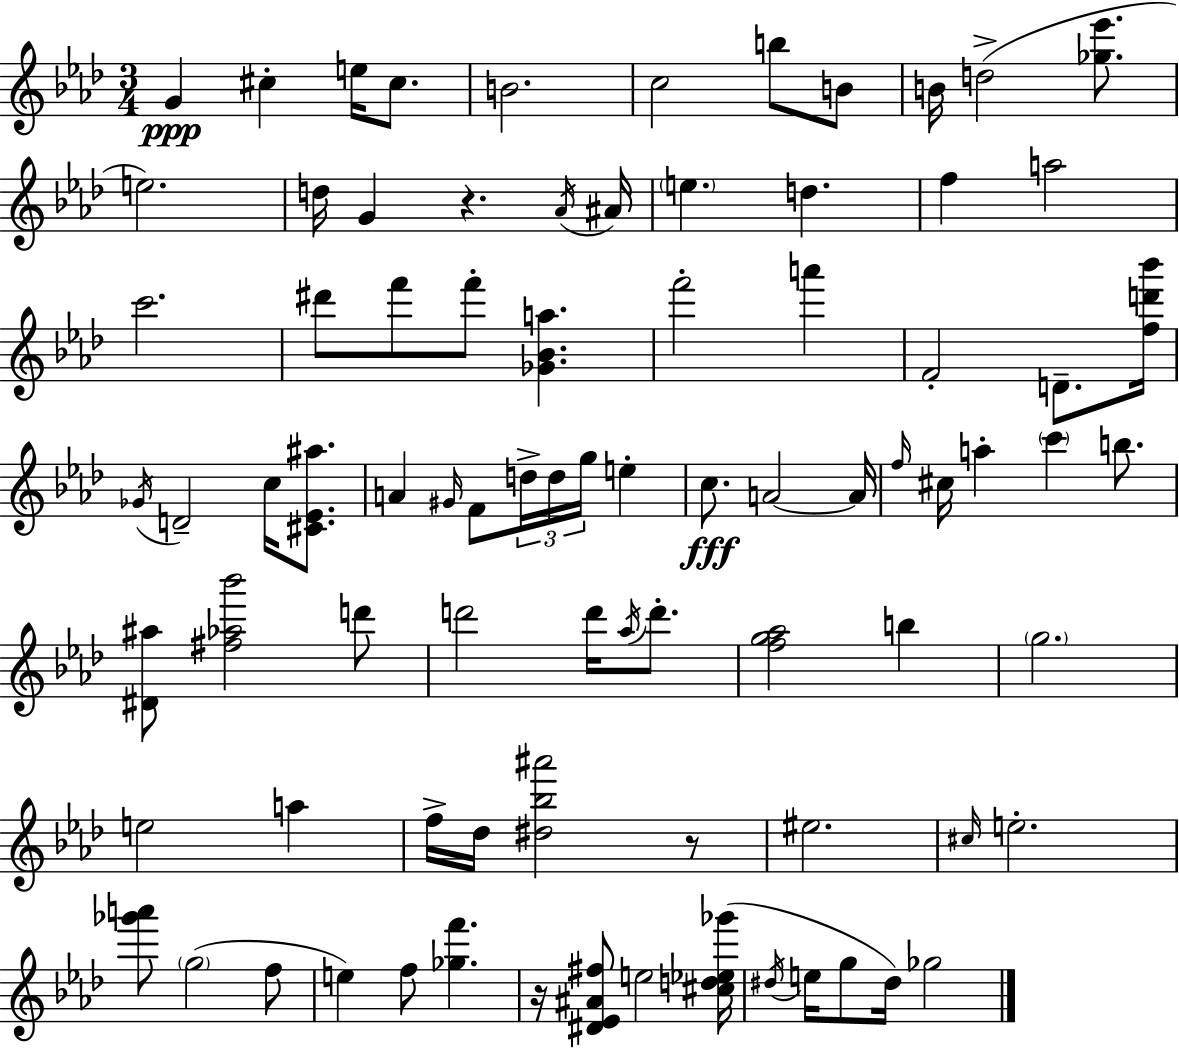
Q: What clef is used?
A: treble